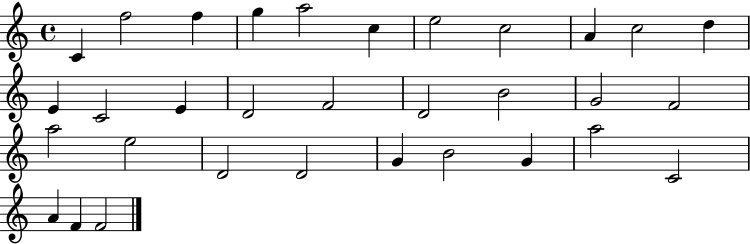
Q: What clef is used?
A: treble